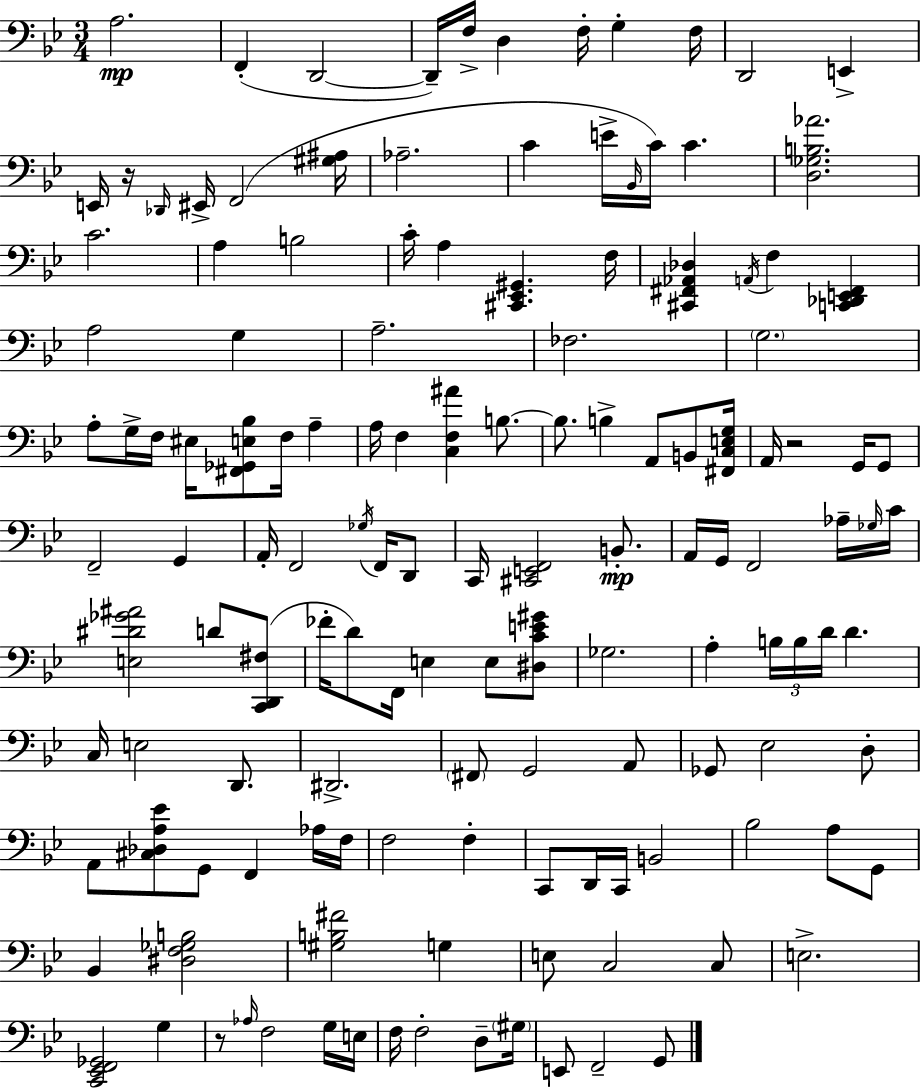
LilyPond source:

{
  \clef bass
  \numericTimeSignature
  \time 3/4
  \key g \minor
  a2.\mp | f,4-.( d,2~ | d,16--) f16-> d4 f16-. g4-. f16 | d,2 e,4-> | \break e,16 r16 \grace { des,16 } eis,16-> f,2( <gis ais>16 | aes2.-- | c'4 e'16-> \grace { bes,16 }) c'16 c'4. | <d ges b aes'>2. | \break c'2. | a4 b2 | c'16-. a4 <cis, ees, gis,>4. f16 | <cis, fis, aes, des>4 \acciaccatura { a,16 } f4 <c, des, e, fis,>4 | \break a2 g4 | a2.-- | fes2. | \parenthesize g2. | \break a8-. g16-> f16 eis16 <fis, ges, e bes>8 f16 a4-- | a16 f4 <c f ais'>4 b8.~ | b8. b4-> a,8 b,8 <fis, c e g>16 | a,16 r2 g,16 g,8 | \break f,2-- g,4 | a,16-. f,2 \acciaccatura { ges16 } f,16 d,8 | c,16 <cis, e, f,>2 b,8.-.\mp | a,16 g,16 f,2 aes16-- \grace { ges16 } c'16 | \break <e dis' ges' ais'>2 d'8 <c, d, fis>8( | fes'16-. d'8) f,16 e4 e8 <dis c' e' gis'>8 | ges2. | a4-. \tuplet 3/2 { b16 b16 d'16 } d'4. | \break c16 e2 d,8. | dis,2.-> | \parenthesize fis,8 g,2 a,8 | ges,8 ees2 d8-. | \break a,8 <cis des a ees'>8 g,8 f,4 aes16 f16 | f2 f4-. | c,8 d,16 c,16 b,2 | bes2 a8 g,8 | \break bes,4 <dis f ges b>2 | <gis b fis'>2 g4 | e8 c2 c8 | e2.-> | \break <c, ees, f, ges,>2 g4 | r8 \grace { aes16 } f2 g16 e16 | f16 f2-. d8-- \parenthesize gis16 | e,8 f,2-- g,8 | \break \bar "|."
}